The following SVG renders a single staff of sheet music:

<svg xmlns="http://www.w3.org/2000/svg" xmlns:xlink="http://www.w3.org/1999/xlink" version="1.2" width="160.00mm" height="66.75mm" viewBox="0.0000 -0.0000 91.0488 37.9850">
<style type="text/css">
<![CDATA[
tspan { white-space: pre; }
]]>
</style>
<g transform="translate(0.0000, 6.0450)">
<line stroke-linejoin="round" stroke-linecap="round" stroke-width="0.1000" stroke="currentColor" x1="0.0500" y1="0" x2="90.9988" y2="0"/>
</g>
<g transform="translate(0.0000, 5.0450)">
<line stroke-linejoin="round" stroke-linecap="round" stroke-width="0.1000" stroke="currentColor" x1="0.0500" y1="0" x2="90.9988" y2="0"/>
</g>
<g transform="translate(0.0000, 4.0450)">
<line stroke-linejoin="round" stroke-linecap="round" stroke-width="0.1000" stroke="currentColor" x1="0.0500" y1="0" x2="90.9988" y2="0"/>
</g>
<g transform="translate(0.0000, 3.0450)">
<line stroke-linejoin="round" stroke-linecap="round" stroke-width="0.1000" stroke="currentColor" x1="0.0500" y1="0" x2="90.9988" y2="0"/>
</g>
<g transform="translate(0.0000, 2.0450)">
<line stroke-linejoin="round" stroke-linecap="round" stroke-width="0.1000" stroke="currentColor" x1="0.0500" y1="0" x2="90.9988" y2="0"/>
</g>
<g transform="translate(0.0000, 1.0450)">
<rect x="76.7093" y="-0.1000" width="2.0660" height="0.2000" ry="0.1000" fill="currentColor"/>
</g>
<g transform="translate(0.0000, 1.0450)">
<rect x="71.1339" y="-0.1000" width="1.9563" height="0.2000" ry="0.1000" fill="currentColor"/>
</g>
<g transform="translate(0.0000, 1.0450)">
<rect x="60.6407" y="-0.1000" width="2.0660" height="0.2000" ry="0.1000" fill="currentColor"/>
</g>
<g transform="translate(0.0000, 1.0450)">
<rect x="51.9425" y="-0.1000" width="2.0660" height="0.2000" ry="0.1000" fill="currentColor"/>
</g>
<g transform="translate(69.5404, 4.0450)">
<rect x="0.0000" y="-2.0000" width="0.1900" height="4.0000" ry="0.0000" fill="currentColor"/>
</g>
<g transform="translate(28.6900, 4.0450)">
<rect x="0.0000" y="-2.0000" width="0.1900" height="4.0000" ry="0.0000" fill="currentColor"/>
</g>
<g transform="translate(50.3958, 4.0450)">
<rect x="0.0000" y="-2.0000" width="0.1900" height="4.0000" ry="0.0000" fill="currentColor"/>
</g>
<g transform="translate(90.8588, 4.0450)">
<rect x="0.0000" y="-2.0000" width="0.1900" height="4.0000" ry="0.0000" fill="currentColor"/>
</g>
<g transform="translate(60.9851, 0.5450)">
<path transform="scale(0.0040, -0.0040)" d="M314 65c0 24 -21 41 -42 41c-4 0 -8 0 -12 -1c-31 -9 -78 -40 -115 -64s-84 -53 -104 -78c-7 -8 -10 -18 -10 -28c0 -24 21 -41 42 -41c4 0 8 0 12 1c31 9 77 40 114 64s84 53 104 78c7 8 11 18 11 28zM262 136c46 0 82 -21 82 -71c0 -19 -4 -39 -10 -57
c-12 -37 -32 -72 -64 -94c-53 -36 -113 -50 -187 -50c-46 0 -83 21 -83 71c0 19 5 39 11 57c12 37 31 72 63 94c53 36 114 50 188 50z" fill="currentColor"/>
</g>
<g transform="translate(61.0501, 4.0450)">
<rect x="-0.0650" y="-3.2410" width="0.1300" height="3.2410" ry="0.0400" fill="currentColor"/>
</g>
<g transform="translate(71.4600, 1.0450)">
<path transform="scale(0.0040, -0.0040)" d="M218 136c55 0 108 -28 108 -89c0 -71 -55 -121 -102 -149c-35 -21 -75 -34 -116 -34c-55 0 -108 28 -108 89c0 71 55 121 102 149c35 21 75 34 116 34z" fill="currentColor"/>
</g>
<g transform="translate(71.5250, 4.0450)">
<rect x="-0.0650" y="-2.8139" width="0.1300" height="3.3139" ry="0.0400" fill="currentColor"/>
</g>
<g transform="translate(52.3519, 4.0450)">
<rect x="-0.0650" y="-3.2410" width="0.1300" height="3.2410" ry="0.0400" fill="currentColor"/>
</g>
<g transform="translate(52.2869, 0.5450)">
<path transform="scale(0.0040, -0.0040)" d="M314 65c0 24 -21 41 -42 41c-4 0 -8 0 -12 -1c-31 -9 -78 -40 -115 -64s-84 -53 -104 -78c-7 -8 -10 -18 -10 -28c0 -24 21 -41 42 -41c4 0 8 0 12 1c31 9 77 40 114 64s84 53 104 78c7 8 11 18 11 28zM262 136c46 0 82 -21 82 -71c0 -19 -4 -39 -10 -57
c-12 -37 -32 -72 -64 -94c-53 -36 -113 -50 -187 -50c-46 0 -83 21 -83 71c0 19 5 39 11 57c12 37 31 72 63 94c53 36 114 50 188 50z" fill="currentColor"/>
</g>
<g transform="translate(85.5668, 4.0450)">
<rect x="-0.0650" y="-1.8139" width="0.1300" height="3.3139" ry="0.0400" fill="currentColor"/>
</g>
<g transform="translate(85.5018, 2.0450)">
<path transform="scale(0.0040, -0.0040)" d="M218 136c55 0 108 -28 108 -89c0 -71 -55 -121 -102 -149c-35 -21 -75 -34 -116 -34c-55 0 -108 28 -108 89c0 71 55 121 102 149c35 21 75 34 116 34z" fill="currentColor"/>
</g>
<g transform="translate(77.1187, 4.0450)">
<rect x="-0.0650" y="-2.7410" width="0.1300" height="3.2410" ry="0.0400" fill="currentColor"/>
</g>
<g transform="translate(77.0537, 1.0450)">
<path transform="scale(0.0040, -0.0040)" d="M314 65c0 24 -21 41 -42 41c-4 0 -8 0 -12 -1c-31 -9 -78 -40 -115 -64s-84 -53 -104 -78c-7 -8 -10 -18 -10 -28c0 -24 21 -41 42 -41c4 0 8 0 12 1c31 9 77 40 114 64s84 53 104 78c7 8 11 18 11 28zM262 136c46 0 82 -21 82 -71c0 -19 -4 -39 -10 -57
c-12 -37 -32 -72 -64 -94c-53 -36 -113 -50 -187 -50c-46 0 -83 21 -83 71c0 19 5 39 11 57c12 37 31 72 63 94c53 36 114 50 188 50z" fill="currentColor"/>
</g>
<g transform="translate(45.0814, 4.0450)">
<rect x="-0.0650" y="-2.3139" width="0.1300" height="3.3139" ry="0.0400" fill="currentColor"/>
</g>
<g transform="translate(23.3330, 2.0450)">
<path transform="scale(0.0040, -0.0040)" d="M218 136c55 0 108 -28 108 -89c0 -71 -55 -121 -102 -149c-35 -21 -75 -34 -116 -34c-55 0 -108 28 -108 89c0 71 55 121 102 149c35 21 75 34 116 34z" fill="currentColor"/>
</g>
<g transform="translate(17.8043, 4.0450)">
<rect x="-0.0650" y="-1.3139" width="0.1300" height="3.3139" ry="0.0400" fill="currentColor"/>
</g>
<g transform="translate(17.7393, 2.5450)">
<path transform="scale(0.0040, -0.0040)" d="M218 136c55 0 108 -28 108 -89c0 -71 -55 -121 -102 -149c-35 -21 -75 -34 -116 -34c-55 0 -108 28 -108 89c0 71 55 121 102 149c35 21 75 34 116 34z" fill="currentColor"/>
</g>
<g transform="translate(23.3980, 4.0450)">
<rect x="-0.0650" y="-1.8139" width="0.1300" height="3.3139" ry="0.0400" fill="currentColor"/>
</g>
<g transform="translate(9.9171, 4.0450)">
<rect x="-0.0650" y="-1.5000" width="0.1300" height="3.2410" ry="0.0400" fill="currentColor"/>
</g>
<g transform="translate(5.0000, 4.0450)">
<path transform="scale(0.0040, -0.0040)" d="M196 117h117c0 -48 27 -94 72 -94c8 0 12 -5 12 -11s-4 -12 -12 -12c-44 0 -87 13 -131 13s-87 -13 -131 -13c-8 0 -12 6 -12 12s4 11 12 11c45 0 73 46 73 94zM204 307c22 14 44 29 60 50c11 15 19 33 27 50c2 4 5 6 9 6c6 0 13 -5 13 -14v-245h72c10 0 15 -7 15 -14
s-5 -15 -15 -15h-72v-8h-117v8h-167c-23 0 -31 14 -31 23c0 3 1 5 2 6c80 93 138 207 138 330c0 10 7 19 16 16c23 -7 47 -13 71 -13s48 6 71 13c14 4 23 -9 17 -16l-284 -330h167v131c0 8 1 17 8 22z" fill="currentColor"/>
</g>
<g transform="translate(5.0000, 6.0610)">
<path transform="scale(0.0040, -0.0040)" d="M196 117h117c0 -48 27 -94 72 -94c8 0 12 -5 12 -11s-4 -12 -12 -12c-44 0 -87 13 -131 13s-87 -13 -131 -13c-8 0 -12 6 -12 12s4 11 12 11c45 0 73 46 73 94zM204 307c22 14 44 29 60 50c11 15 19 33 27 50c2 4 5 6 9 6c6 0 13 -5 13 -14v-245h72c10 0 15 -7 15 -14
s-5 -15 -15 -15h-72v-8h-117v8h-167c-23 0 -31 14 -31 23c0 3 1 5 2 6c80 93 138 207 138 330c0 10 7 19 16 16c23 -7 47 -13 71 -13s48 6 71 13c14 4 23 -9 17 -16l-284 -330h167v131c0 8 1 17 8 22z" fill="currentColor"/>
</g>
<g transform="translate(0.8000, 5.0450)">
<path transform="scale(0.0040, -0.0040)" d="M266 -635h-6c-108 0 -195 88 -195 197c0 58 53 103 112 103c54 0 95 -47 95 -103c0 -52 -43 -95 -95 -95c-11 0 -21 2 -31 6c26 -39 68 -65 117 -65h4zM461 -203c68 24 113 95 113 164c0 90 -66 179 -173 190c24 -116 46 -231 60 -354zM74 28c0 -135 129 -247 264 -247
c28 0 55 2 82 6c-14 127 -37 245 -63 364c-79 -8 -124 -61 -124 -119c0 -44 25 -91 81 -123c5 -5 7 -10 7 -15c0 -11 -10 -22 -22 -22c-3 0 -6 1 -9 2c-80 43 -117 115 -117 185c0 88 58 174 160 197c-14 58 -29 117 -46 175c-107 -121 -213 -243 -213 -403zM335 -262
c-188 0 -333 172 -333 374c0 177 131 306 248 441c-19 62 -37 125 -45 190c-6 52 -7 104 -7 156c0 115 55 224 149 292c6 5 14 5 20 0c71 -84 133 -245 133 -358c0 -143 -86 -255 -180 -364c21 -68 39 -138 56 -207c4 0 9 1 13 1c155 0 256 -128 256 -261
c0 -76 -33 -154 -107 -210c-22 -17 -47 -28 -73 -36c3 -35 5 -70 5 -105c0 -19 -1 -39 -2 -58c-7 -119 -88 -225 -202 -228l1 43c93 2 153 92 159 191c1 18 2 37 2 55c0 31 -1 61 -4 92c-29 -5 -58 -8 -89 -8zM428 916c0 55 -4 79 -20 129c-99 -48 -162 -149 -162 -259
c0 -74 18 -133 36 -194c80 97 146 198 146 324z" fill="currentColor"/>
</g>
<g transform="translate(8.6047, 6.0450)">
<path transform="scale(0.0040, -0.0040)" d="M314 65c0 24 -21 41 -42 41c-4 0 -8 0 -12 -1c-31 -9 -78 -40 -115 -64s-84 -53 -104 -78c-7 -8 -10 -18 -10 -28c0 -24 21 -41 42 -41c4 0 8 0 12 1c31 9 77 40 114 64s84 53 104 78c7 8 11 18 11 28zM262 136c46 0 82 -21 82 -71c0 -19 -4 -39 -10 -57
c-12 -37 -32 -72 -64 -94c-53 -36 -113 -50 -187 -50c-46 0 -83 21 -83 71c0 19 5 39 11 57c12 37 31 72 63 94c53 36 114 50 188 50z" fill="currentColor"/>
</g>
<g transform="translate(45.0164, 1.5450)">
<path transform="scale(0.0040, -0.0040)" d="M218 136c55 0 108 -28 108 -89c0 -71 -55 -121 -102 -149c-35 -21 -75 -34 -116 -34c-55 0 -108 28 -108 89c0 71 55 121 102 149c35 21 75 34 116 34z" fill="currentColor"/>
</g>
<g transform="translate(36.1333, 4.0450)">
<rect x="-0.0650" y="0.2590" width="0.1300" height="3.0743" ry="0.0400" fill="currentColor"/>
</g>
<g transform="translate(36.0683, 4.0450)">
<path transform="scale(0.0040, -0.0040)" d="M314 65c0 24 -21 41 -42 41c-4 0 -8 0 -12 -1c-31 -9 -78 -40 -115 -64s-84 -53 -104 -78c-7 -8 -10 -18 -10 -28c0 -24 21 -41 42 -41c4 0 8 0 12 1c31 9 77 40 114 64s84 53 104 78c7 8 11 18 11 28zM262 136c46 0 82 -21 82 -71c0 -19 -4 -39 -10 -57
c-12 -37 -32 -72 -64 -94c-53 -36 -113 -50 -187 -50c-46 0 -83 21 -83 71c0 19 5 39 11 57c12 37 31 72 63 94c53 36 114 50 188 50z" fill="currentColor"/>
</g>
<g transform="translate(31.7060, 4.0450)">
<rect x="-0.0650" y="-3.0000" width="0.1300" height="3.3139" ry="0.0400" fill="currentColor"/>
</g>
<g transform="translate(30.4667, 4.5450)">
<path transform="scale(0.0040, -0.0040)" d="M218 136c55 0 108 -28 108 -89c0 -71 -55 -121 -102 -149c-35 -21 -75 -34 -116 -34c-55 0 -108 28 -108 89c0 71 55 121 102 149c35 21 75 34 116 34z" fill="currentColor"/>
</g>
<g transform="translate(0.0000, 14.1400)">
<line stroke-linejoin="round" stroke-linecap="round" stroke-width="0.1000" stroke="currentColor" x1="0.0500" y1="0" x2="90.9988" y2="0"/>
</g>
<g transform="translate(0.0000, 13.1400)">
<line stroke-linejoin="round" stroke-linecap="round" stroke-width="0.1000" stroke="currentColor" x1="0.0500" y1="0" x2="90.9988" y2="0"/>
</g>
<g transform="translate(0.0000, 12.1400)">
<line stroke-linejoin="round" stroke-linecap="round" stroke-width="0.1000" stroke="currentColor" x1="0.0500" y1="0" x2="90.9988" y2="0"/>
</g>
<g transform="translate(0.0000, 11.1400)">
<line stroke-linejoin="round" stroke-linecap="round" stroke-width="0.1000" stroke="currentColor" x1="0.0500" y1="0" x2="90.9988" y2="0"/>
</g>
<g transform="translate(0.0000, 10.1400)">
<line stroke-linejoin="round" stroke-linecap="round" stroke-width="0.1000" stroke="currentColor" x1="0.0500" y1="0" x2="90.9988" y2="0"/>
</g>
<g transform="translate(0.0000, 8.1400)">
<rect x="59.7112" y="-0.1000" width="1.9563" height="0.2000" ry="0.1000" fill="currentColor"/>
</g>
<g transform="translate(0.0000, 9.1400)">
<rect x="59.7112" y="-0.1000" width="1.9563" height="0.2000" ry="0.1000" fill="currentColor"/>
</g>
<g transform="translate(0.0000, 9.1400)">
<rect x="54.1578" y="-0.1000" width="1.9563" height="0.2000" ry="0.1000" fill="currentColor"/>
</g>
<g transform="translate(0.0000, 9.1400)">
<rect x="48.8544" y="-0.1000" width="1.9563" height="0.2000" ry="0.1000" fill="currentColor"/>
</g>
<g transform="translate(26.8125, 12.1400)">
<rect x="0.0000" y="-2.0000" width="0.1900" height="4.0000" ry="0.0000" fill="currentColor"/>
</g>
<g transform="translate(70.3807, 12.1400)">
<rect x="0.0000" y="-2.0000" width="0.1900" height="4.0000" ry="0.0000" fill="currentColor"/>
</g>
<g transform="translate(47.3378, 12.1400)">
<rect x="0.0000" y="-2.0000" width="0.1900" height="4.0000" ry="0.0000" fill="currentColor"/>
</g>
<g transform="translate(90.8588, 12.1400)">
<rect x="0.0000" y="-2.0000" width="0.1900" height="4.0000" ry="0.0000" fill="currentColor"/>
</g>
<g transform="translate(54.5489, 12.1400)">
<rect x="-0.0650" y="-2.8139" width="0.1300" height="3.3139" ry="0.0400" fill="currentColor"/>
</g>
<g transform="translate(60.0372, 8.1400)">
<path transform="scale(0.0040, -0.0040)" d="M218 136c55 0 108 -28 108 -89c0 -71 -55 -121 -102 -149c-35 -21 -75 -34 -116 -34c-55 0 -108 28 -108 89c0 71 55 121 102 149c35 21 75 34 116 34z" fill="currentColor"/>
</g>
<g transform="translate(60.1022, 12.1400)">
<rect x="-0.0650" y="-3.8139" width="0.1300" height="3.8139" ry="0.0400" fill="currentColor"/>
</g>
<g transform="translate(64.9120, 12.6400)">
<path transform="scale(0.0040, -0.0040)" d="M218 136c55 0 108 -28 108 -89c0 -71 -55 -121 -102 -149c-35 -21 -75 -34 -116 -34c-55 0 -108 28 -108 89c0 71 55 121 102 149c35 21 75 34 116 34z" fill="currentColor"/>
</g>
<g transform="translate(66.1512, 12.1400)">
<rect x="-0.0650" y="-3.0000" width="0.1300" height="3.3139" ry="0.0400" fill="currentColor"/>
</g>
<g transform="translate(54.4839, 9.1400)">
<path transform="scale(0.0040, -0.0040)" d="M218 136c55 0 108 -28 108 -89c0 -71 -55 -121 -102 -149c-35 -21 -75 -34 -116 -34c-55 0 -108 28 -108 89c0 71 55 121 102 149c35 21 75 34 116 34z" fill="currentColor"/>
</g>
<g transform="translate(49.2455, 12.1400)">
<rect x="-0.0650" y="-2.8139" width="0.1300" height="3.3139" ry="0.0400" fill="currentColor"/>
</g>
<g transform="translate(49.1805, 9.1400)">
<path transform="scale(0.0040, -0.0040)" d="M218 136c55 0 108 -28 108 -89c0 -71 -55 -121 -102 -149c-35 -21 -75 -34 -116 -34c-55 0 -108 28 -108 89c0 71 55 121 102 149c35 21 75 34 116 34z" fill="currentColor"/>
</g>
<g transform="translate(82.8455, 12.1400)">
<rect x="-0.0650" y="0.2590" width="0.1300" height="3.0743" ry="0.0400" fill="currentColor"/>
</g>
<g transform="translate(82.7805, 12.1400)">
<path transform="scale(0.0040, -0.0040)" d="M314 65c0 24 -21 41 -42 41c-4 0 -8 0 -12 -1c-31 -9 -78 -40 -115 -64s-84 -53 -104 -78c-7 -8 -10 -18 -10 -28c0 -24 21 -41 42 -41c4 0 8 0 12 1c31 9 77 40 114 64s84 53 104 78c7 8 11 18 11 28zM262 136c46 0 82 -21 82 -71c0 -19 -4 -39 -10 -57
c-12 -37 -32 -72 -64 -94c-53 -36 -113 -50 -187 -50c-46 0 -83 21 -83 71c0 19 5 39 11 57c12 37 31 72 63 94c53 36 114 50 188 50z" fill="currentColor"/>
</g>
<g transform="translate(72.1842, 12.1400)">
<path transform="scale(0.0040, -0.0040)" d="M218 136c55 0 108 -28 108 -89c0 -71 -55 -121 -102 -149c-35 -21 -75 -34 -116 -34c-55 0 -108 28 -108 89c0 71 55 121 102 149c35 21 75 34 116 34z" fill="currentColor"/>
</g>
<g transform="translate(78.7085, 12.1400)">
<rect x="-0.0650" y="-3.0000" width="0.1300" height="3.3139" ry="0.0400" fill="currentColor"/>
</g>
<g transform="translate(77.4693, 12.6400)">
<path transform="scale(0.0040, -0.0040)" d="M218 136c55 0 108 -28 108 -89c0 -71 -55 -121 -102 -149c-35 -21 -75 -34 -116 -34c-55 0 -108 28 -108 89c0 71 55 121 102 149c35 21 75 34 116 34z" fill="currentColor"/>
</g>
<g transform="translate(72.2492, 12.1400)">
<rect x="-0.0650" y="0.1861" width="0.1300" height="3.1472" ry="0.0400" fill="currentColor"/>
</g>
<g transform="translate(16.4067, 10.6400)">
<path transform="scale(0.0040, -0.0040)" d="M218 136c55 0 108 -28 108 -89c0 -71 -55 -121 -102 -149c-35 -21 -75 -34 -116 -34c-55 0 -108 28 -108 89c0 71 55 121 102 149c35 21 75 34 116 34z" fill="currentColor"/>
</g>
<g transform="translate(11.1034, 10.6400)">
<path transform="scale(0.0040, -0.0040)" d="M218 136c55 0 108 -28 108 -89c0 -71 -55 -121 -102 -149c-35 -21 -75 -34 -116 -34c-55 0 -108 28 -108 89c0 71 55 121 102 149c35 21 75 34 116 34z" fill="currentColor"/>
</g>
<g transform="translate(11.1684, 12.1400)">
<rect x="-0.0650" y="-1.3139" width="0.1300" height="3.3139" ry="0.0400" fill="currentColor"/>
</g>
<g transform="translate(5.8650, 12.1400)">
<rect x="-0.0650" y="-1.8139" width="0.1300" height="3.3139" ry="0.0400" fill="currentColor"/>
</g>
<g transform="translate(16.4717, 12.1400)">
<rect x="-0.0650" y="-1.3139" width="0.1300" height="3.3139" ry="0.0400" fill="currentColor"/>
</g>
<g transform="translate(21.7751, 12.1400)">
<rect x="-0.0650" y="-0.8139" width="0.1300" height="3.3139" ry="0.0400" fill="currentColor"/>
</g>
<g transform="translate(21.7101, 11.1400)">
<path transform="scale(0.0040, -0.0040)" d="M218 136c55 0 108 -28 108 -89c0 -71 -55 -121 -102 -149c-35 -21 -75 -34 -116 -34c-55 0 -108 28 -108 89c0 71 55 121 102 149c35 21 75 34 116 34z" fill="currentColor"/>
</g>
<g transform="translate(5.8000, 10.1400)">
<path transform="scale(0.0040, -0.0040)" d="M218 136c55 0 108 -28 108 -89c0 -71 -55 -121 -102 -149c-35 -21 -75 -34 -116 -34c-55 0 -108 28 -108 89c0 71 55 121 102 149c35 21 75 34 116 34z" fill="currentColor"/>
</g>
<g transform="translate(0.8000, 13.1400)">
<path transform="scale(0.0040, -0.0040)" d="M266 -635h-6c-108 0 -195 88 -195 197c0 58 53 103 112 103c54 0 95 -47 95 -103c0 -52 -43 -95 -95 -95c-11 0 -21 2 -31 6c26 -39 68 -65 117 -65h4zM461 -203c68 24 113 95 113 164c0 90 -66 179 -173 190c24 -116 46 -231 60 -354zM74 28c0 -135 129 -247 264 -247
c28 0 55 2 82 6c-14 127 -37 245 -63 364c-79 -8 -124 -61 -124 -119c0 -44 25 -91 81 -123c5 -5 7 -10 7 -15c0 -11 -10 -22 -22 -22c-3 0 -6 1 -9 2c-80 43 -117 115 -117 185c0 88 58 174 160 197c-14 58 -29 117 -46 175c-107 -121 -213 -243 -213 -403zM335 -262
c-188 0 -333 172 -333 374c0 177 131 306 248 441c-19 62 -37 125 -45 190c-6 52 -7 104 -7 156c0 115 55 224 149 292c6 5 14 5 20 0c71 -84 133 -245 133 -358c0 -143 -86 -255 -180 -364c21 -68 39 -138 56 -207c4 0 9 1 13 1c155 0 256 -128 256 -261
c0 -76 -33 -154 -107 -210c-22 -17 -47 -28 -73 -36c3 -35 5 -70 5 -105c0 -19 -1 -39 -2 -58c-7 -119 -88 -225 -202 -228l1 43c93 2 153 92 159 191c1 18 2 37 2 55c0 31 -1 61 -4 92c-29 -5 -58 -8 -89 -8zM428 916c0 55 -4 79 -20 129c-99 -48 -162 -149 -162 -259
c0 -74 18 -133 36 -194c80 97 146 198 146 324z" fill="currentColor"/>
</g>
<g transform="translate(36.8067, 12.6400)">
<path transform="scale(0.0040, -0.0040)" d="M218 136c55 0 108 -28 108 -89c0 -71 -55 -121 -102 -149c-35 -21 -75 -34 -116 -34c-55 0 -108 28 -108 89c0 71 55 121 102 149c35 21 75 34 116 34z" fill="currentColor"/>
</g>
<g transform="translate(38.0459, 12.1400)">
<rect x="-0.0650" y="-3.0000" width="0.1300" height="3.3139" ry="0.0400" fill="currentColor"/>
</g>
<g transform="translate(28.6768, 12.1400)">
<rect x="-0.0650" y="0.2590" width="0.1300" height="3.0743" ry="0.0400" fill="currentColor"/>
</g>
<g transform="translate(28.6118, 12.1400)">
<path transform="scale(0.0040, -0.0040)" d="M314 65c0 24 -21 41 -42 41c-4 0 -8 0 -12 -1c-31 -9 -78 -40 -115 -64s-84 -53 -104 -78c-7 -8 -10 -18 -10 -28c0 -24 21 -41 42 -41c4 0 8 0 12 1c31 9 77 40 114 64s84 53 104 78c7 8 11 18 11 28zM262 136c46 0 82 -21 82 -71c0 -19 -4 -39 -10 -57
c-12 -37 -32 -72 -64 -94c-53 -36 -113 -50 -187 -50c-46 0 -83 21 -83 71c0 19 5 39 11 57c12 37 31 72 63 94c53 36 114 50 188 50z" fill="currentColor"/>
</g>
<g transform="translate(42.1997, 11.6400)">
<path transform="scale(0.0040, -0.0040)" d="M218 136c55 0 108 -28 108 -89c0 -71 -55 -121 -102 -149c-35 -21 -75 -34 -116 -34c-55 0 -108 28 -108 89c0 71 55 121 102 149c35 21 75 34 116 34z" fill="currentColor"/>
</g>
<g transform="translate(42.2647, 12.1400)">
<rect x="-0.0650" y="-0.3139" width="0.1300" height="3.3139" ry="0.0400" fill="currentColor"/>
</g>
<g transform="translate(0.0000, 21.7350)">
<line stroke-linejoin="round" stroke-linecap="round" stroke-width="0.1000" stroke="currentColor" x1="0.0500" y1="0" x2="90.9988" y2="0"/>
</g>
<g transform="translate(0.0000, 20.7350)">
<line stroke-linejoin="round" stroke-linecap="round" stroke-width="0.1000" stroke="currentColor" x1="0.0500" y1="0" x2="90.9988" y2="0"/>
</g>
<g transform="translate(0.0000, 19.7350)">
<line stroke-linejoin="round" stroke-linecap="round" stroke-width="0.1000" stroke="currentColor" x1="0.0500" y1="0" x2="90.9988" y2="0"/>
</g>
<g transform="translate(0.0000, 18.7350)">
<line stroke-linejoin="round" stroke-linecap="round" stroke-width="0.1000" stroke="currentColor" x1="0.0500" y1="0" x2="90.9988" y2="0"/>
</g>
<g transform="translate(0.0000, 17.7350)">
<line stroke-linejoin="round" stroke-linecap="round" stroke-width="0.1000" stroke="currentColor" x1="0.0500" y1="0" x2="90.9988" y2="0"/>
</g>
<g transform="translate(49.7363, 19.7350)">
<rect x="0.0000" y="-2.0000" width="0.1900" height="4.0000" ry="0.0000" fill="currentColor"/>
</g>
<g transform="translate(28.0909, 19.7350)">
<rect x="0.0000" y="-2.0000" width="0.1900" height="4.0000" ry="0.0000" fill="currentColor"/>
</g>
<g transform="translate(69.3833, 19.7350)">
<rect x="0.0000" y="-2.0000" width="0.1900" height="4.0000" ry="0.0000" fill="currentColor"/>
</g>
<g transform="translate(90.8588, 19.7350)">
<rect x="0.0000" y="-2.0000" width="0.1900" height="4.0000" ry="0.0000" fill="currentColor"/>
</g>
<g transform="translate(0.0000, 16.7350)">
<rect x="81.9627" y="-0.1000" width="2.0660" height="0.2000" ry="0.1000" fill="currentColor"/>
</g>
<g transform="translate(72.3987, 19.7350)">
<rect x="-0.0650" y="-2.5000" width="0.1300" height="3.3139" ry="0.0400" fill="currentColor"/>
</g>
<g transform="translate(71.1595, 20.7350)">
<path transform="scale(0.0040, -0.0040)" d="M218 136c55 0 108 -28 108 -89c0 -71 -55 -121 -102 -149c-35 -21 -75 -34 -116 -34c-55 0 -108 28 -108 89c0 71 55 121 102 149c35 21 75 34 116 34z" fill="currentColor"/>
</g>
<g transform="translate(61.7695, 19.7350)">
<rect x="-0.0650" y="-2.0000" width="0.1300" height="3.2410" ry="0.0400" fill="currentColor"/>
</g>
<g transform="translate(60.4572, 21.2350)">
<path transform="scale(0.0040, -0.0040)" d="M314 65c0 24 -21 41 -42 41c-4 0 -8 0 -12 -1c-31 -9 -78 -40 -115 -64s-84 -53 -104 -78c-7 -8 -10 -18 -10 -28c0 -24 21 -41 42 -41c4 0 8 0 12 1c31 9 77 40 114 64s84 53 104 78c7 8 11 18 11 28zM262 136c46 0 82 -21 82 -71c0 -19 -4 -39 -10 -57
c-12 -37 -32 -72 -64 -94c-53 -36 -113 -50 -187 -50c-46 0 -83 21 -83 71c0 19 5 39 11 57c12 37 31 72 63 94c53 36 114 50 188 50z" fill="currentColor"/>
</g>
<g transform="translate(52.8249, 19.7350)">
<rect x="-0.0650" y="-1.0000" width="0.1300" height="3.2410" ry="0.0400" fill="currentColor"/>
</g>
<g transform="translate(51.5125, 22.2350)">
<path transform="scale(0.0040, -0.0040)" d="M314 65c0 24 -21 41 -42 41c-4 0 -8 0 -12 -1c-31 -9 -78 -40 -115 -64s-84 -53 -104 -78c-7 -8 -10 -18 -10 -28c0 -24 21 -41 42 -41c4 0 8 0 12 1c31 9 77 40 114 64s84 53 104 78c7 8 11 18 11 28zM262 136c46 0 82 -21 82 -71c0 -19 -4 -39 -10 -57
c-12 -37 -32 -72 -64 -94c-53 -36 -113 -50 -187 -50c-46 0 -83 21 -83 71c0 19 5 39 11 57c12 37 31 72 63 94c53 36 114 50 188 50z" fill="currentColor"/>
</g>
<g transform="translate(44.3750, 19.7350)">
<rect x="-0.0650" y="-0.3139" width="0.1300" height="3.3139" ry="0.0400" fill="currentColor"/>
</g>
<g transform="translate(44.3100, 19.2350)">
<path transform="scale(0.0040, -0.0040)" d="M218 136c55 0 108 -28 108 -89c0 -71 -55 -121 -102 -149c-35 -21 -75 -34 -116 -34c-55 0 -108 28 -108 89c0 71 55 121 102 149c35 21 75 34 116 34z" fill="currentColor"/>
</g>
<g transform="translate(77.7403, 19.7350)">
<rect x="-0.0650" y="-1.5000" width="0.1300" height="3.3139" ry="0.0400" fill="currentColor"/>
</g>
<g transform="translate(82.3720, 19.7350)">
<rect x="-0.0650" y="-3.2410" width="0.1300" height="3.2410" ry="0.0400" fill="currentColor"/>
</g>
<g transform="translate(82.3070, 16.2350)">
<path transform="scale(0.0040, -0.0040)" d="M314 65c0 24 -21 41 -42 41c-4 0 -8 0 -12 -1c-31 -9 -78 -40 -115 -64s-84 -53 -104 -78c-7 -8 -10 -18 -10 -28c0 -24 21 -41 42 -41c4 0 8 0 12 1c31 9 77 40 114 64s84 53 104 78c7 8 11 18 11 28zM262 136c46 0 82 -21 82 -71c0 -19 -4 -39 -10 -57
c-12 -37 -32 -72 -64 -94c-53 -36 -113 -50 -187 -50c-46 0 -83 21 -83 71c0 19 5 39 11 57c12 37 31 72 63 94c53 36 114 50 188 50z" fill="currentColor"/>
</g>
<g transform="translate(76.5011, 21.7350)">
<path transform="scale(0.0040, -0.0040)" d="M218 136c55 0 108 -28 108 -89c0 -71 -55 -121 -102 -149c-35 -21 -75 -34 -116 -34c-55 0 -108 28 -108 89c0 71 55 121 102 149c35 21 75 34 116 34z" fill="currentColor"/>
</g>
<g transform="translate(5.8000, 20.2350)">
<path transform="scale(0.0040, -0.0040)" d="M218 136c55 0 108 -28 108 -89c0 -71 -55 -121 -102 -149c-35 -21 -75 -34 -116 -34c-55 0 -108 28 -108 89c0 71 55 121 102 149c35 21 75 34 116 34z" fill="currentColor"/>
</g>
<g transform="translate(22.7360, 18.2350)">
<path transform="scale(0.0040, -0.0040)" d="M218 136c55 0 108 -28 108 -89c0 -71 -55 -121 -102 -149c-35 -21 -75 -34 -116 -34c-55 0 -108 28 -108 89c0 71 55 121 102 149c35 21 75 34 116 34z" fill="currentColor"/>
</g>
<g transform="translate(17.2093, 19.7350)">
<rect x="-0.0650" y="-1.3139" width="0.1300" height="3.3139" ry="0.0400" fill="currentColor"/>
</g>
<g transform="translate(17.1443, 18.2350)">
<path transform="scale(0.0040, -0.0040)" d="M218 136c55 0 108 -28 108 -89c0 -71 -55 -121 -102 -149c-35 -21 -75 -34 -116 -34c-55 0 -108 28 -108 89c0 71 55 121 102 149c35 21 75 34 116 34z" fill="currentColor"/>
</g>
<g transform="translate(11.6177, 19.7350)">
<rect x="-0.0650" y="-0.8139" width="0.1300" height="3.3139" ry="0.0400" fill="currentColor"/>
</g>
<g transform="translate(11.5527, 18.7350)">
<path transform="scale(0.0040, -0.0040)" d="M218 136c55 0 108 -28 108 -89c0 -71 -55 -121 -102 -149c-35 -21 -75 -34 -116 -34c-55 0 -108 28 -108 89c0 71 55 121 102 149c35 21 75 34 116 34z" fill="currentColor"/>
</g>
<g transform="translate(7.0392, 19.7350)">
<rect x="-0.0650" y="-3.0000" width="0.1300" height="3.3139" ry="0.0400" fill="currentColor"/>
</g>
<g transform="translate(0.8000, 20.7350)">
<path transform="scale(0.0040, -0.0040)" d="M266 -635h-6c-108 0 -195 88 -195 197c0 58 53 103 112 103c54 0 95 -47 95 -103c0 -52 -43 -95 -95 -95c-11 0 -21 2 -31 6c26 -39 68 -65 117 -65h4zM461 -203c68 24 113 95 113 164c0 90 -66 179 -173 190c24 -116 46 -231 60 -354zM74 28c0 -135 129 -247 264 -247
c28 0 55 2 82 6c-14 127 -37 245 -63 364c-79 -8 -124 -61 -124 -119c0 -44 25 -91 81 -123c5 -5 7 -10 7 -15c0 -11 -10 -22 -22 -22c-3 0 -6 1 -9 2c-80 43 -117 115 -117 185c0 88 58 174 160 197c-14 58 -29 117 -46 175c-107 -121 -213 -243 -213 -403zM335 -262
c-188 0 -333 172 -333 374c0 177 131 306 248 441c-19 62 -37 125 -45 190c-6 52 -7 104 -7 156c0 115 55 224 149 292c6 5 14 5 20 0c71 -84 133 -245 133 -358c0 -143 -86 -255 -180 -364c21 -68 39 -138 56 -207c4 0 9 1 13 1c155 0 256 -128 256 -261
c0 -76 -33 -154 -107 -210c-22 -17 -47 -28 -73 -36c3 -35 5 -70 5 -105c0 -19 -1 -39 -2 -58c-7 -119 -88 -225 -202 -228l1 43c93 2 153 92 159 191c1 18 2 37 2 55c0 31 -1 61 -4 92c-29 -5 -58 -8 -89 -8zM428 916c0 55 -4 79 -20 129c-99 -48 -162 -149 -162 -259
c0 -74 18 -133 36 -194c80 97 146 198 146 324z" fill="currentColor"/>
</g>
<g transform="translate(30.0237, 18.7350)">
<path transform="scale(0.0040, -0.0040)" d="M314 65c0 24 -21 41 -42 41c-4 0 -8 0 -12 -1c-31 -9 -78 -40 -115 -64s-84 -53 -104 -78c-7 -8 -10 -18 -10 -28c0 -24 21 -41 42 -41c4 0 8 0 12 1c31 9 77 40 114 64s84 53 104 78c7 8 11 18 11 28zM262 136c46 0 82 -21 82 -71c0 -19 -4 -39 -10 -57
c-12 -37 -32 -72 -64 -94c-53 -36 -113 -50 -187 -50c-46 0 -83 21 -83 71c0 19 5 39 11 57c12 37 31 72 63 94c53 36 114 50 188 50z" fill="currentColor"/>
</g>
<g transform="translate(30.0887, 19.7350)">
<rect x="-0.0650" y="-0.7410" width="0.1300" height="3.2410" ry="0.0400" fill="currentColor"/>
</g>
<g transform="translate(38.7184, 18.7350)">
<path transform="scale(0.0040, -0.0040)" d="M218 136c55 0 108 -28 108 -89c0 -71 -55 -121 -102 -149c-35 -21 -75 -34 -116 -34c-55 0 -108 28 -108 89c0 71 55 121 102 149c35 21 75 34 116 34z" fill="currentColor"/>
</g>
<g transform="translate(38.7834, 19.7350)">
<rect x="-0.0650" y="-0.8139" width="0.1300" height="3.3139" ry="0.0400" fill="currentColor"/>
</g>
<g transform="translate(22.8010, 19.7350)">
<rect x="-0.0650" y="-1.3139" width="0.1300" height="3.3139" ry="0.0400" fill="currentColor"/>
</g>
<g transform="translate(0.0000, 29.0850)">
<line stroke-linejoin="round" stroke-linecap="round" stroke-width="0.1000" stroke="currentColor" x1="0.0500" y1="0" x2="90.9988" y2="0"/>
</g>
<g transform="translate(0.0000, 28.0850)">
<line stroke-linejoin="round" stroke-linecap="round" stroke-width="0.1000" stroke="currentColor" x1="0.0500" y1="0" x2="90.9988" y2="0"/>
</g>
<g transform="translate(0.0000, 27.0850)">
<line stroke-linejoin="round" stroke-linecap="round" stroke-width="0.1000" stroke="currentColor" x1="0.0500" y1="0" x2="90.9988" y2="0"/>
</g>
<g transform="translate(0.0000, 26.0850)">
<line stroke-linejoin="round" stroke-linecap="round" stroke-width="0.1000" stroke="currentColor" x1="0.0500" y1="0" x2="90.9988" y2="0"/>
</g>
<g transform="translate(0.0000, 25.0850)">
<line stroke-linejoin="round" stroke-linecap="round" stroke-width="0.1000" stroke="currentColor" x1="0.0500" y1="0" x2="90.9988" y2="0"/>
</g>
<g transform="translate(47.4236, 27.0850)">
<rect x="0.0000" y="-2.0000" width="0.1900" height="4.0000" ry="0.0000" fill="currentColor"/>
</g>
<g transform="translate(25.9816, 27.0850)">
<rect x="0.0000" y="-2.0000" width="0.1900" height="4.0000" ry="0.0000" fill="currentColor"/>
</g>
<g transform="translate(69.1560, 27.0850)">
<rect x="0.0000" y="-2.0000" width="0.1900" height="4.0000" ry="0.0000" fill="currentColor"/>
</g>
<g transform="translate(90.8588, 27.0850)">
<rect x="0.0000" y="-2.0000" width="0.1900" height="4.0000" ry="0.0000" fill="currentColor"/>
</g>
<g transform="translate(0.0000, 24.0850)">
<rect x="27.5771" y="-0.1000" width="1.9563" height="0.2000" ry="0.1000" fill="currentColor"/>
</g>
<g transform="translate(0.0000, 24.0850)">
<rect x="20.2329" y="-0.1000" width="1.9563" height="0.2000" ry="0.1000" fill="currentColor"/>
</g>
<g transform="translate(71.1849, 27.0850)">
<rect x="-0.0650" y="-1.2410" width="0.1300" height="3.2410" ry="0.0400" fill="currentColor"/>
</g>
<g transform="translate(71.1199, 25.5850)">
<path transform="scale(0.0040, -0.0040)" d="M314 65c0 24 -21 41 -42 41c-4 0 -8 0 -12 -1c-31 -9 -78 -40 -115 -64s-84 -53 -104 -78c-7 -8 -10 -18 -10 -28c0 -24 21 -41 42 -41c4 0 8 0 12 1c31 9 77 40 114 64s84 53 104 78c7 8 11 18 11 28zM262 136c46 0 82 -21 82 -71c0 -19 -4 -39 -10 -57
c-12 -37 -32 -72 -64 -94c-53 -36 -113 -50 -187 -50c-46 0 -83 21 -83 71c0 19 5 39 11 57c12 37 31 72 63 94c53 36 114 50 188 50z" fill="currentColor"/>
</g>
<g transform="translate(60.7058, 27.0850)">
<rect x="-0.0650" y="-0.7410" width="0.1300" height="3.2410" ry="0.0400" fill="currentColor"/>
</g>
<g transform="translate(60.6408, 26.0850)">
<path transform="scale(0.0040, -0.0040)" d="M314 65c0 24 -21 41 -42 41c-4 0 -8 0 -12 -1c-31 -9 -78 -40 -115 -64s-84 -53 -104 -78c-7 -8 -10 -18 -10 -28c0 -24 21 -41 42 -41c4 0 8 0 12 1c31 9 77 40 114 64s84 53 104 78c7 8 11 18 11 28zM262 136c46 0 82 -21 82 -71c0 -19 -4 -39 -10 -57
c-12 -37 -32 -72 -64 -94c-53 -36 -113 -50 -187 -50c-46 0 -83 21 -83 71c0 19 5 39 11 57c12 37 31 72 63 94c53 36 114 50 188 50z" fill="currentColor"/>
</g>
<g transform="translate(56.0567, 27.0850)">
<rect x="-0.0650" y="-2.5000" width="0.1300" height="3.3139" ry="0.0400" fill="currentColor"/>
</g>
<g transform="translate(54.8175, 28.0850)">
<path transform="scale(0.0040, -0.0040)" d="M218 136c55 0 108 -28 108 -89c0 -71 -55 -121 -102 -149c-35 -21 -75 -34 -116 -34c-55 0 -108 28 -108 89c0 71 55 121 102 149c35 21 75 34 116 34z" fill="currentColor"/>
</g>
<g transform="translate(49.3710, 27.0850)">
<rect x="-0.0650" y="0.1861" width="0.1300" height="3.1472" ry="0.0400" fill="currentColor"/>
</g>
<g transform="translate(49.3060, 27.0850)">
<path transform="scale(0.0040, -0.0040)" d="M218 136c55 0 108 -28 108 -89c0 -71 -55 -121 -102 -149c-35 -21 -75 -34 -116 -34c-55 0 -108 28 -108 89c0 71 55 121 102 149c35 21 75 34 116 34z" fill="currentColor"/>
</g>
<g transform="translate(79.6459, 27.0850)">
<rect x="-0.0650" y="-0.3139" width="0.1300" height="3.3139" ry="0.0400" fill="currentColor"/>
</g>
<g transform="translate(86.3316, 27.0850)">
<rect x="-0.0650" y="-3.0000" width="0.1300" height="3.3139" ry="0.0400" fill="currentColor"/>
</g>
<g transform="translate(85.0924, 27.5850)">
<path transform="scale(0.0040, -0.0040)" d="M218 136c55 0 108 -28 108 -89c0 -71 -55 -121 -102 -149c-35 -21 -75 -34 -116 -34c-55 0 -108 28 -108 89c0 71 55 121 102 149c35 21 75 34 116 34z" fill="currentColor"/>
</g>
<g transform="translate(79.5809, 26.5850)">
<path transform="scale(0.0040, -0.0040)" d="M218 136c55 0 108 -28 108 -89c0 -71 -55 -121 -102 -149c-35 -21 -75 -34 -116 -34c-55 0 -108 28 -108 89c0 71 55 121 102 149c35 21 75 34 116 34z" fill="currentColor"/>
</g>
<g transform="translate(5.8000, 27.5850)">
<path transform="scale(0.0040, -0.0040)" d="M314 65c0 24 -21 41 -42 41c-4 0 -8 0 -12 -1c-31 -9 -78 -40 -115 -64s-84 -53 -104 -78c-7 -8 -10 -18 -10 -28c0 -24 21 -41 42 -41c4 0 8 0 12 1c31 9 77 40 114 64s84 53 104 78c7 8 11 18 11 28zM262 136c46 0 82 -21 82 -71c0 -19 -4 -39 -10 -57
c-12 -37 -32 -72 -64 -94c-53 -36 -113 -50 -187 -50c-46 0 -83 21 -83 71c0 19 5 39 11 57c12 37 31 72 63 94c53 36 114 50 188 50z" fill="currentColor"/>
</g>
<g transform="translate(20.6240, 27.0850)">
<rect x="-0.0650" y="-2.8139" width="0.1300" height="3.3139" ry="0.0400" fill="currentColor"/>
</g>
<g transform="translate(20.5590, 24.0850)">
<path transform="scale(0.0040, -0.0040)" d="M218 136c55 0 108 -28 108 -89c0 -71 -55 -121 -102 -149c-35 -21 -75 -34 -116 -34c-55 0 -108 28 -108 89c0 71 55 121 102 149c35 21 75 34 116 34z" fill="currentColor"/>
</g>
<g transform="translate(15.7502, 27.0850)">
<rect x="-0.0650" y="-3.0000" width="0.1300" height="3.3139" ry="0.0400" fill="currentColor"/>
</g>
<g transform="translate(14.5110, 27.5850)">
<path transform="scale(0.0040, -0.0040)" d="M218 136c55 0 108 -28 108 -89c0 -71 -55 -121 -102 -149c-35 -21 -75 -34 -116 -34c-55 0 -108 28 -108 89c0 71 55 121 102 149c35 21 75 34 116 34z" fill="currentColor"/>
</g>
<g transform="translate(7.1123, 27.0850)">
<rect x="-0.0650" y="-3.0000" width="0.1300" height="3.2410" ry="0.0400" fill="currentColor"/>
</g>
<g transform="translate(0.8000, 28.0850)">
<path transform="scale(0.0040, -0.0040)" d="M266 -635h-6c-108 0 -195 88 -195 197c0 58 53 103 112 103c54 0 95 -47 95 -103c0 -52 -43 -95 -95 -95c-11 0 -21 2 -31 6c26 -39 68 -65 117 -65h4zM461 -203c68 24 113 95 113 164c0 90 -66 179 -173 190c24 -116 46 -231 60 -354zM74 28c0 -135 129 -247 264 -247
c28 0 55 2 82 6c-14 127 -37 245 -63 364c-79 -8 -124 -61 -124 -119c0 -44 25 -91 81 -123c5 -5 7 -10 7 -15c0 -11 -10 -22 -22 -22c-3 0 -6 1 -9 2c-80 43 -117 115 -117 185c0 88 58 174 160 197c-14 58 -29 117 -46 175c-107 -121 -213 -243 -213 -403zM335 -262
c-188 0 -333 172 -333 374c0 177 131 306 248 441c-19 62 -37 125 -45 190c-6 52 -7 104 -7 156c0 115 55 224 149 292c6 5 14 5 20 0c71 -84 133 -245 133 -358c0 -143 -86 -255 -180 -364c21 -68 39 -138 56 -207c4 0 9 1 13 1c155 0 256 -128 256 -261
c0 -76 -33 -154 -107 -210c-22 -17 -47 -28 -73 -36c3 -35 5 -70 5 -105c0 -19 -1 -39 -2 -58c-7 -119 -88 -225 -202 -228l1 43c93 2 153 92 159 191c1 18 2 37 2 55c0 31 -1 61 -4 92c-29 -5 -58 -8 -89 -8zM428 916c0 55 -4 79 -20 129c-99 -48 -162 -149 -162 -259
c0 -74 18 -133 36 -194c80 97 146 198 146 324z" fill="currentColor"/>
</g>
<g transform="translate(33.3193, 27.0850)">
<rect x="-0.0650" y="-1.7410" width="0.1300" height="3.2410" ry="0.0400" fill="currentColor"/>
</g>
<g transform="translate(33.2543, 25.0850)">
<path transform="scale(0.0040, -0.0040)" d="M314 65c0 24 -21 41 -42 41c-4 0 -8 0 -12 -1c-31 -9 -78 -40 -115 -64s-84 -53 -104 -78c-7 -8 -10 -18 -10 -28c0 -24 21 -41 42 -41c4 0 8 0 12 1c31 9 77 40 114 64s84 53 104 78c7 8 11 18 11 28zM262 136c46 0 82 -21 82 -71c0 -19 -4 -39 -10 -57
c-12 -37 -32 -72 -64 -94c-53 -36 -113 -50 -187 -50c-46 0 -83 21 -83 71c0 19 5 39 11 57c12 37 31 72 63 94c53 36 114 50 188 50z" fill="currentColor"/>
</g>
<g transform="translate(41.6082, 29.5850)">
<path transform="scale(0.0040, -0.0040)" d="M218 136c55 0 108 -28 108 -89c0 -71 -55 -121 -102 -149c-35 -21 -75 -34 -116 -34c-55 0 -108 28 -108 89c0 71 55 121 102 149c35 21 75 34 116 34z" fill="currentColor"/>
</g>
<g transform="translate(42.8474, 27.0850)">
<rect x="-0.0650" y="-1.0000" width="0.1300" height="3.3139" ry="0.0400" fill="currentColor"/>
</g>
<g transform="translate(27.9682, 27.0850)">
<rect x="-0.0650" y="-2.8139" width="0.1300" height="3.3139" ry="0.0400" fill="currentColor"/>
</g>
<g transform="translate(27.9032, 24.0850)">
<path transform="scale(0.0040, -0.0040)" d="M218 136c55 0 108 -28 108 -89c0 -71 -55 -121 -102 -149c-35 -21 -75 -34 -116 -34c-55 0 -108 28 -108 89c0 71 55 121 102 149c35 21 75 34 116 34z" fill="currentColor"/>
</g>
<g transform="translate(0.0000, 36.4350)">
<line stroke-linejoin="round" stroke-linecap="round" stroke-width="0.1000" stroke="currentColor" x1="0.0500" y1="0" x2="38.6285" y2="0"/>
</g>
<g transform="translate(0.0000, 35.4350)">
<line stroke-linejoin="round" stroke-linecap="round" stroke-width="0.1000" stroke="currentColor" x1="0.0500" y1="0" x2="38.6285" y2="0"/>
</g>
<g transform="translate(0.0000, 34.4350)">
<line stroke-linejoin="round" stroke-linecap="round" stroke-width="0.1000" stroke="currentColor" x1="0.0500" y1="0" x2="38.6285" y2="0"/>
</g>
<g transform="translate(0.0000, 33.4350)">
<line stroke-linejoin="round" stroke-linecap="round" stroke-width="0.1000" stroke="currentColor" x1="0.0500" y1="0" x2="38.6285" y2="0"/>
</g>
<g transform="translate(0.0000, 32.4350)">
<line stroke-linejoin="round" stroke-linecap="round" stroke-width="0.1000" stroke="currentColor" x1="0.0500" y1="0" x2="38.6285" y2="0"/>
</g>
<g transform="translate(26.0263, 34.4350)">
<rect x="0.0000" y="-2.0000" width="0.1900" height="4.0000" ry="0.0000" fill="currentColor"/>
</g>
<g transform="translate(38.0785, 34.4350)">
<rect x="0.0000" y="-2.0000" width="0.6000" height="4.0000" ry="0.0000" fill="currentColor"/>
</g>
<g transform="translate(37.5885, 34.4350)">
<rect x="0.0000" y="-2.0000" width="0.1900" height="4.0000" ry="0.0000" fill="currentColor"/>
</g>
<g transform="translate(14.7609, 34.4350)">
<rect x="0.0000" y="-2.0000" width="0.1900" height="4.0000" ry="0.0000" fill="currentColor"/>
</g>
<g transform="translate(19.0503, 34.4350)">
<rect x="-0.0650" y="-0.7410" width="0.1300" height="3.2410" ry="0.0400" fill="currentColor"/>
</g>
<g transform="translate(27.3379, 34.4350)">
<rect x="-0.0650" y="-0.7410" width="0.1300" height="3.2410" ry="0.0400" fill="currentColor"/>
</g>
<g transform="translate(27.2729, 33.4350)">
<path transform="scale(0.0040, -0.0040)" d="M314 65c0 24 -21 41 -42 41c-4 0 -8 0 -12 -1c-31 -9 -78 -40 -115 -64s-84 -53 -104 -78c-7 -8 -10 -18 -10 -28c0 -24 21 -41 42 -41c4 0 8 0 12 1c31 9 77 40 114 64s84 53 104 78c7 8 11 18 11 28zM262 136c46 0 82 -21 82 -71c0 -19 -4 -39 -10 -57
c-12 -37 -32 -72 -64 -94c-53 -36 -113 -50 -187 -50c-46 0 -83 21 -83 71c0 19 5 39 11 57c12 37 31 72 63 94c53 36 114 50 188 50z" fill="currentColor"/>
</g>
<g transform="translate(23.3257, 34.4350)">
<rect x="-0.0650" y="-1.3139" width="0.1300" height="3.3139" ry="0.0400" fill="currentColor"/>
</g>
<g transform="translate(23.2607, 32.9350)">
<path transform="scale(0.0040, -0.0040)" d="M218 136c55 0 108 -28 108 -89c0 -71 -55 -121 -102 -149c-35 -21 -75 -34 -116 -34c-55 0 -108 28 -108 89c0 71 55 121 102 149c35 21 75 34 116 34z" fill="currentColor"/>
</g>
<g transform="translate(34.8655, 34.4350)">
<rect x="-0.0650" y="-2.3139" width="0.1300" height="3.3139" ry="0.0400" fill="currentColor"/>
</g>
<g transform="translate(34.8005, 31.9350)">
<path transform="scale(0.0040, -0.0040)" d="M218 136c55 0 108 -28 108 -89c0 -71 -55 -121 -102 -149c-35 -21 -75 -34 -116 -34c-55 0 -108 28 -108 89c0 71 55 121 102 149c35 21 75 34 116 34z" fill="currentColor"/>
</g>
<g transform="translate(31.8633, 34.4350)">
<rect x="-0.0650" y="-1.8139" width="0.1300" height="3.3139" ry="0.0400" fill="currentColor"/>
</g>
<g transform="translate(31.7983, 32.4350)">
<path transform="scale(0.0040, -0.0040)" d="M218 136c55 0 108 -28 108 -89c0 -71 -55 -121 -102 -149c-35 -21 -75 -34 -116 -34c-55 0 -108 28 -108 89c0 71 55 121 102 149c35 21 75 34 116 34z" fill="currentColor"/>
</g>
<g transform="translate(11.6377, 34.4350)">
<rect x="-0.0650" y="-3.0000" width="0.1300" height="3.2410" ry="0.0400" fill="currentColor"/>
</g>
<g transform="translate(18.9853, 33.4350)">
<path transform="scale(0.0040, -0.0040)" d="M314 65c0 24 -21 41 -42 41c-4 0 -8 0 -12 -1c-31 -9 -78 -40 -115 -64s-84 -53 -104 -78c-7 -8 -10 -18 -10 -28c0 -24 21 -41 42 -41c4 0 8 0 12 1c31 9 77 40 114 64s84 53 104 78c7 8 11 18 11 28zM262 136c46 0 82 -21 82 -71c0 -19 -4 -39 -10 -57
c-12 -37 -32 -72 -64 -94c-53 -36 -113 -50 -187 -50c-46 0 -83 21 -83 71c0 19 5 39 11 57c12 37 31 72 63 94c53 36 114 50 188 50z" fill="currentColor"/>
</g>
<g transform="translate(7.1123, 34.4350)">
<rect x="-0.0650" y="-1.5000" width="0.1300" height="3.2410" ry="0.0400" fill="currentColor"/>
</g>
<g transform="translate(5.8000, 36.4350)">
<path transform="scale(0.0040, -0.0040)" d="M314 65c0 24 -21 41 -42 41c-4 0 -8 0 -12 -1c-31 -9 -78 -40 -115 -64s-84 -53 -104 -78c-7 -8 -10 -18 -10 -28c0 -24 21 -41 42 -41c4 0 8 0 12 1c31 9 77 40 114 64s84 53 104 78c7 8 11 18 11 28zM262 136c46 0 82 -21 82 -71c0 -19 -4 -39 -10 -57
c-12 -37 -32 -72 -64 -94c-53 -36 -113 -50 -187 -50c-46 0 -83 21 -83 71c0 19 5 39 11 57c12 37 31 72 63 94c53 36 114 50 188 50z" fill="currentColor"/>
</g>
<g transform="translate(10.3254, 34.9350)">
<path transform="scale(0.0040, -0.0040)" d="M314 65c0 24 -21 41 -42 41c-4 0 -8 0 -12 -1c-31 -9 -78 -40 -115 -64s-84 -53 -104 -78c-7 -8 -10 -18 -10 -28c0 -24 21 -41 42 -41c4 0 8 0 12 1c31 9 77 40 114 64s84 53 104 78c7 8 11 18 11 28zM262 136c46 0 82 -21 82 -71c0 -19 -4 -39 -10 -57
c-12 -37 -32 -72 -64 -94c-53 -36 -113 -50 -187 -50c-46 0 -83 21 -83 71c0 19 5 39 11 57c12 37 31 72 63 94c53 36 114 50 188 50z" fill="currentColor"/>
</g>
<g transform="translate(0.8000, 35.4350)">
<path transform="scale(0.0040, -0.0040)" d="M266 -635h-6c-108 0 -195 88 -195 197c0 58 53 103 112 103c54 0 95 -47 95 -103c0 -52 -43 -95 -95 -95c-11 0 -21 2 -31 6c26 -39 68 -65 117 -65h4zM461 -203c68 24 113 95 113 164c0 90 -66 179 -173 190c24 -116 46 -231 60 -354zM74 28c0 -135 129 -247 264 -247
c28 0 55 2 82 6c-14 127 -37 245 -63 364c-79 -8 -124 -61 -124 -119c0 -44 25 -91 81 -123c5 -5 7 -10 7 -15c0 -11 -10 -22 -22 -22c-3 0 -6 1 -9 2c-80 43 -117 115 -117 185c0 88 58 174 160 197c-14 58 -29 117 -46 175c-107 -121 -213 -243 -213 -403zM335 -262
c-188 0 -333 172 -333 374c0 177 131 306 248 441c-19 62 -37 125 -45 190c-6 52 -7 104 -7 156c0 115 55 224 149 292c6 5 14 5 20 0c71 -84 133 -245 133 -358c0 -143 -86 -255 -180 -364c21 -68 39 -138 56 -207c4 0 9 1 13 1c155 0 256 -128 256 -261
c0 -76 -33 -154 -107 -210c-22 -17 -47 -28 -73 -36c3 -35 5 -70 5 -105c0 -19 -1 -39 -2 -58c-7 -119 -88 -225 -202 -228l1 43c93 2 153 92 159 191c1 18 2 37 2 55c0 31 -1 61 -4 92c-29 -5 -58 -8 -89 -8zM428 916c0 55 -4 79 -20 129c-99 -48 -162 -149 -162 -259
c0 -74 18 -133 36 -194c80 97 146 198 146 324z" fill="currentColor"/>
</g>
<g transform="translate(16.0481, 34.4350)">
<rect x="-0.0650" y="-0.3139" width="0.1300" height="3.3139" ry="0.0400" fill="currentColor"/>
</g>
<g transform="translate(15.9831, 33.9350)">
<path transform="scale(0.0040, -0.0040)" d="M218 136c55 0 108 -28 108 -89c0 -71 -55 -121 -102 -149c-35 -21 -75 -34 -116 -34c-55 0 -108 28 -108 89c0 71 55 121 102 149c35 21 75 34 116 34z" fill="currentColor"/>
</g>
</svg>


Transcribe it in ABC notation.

X:1
T:
M:4/4
L:1/8
K:C
E4 e2 f2 | A2 B4 g2 | b4 b4 | a2 a4 f2 |
f2 e2 e2 d2 | B4 A2 c2 | a2 a2 c'2 A2 | B2 A2 B4 |
A2 d2 e2 e2 | d4 d2 c2 | D4 F4 | G2 E2 b4 |
A4 A2 a2 | a2 f4 D2 | B2 G2 d4 | e4 c2 A2 |
E4 A4 | c2 d4 e2 | d4 f2 g2 |]